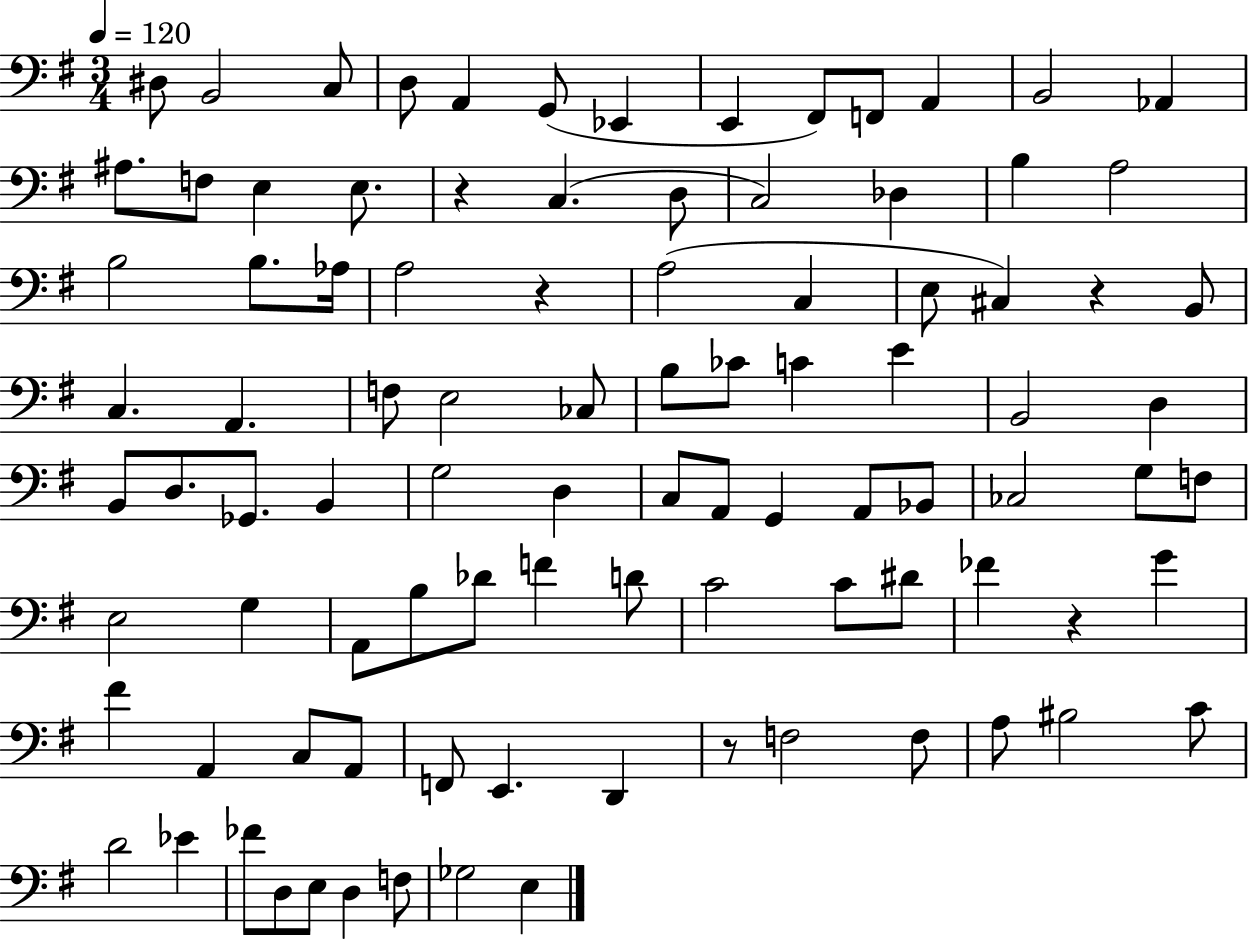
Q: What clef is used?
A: bass